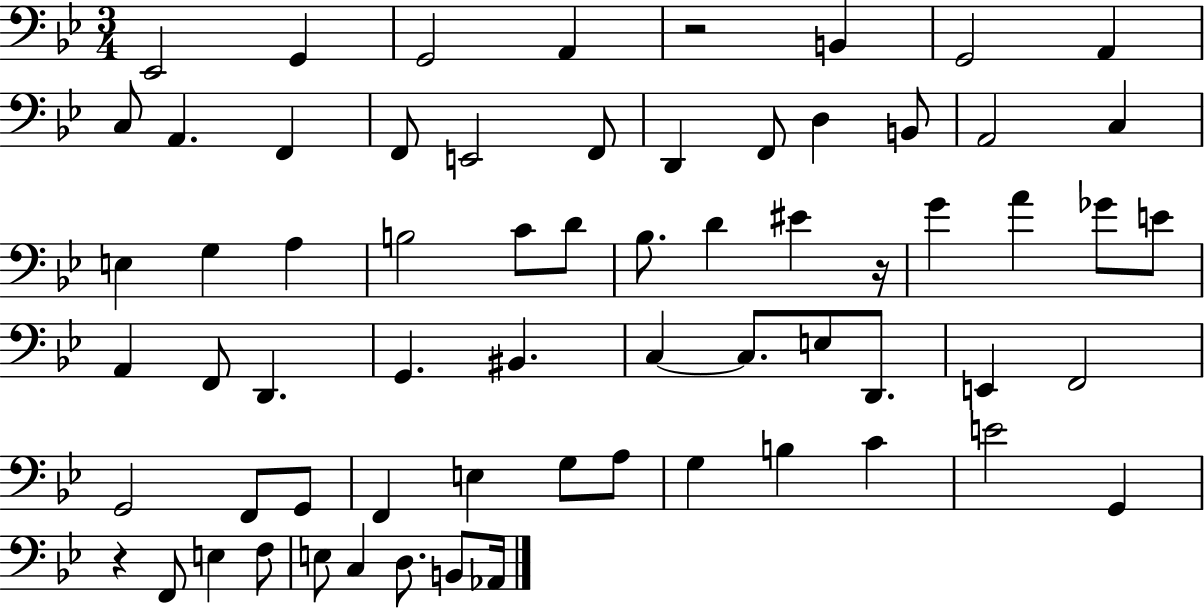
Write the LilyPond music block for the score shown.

{
  \clef bass
  \numericTimeSignature
  \time 3/4
  \key bes \major
  ees,2 g,4 | g,2 a,4 | r2 b,4 | g,2 a,4 | \break c8 a,4. f,4 | f,8 e,2 f,8 | d,4 f,8 d4 b,8 | a,2 c4 | \break e4 g4 a4 | b2 c'8 d'8 | bes8. d'4 eis'4 r16 | g'4 a'4 ges'8 e'8 | \break a,4 f,8 d,4. | g,4. bis,4. | c4~ c8. e8 d,8. | e,4 f,2 | \break g,2 f,8 g,8 | f,4 e4 g8 a8 | g4 b4 c'4 | e'2 g,4 | \break r4 f,8 e4 f8 | e8 c4 d8. b,8 aes,16 | \bar "|."
}